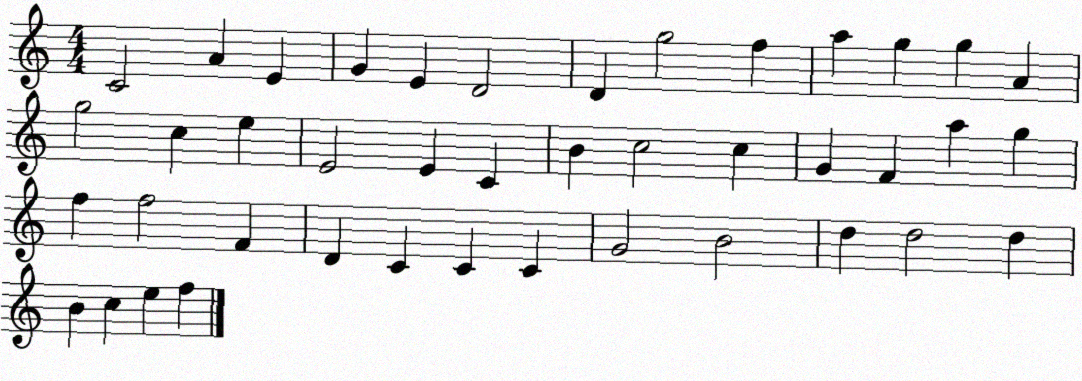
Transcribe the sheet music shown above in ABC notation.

X:1
T:
M:4/4
L:1/8
K:C
C4 A2 E2 | G2 E2 D4 | D2 g4 f2 | a2 g2 g2 A2 |
g4 c2 e2 | E4 E2 C2 | B2 c4 c2 | G2 F2 a2 g2 |
f2 f4 F2 | D2 C2 C2 C2 | G4 B4 | d2 d4 d2 |
B2 c2 e2 f2 |]